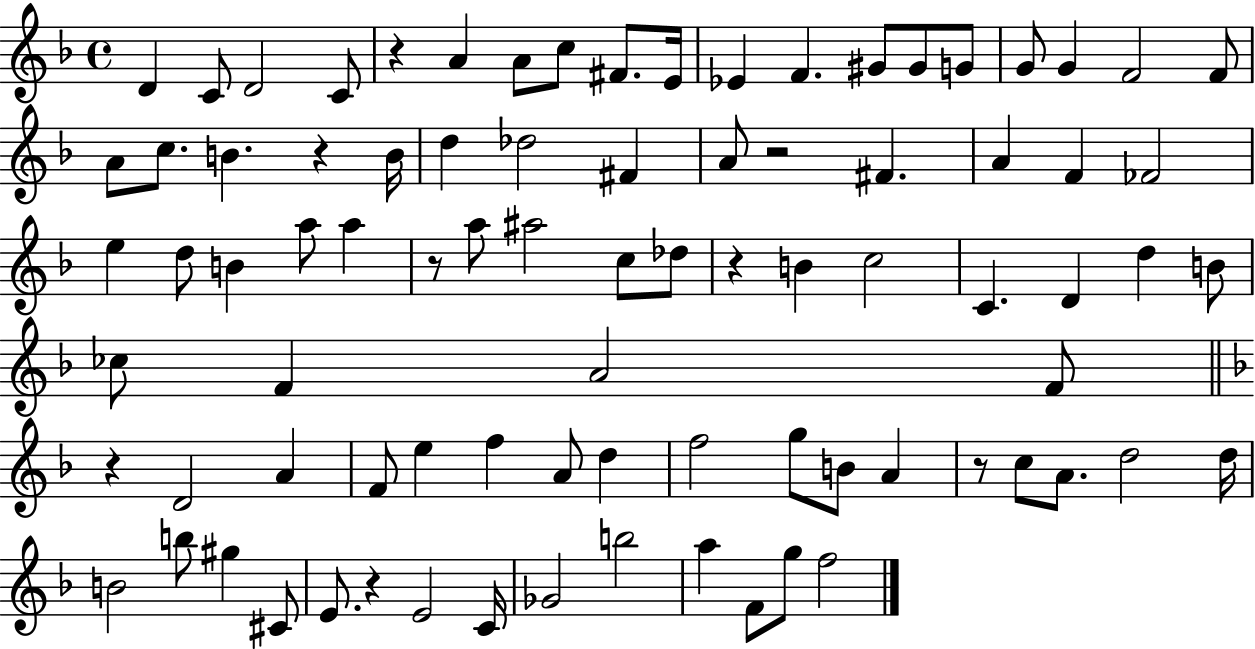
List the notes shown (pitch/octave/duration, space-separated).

D4/q C4/e D4/h C4/e R/q A4/q A4/e C5/e F#4/e. E4/s Eb4/q F4/q. G#4/e G#4/e G4/e G4/e G4/q F4/h F4/e A4/e C5/e. B4/q. R/q B4/s D5/q Db5/h F#4/q A4/e R/h F#4/q. A4/q F4/q Fb4/h E5/q D5/e B4/q A5/e A5/q R/e A5/e A#5/h C5/e Db5/e R/q B4/q C5/h C4/q. D4/q D5/q B4/e Cb5/e F4/q A4/h F4/e R/q D4/h A4/q F4/e E5/q F5/q A4/e D5/q F5/h G5/e B4/e A4/q R/e C5/e A4/e. D5/h D5/s B4/h B5/e G#5/q C#4/e E4/e. R/q E4/h C4/s Gb4/h B5/h A5/q F4/e G5/e F5/h